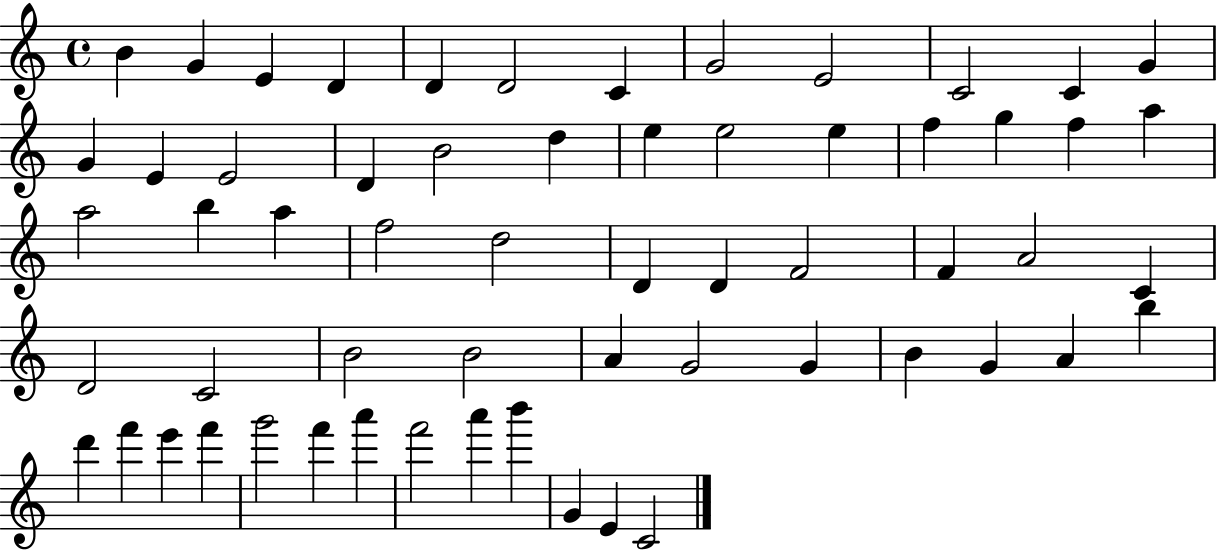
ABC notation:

X:1
T:
M:C
L:1/8
K:C
B2 G2 E2 D2 | D2 D4 C2 | G4 E4 | C4 C2 G2 |
G2 E2 E4 | D2 B4 d2 | e2 e4 e2 | f2 g2 f2 a2 |
a4 b2 a2 | f4 d4 | D2 D2 F4 | F2 A4 C2 |
D4 C4 | B4 B4 | A2 G4 G2 | B2 G2 A2 b2 |
d'2 f'2 e'2 f'2 | g'4 f'2 a'2 | f'4 a'2 b'2 | G2 E2 C4 |]